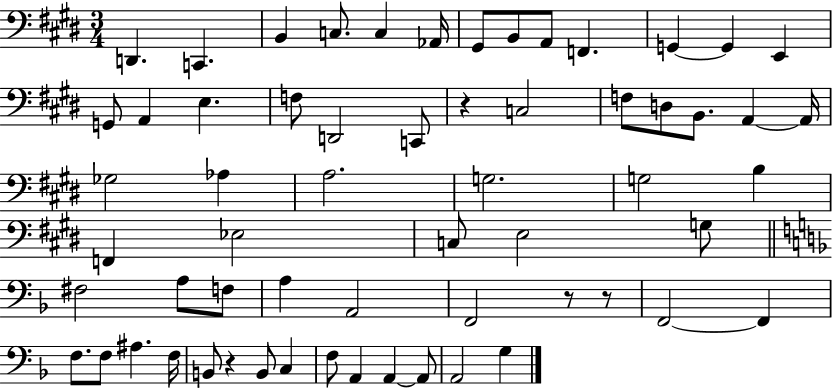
{
  \clef bass
  \numericTimeSignature
  \time 3/4
  \key e \major
  d,4. c,4. | b,4 c8. c4 aes,16 | gis,8 b,8 a,8 f,4. | g,4~ g,4 e,4 | \break g,8 a,4 e4. | f8 d,2 c,8 | r4 c2 | f8 d8 b,8. a,4~ a,16 | \break ges2 aes4 | a2. | g2. | g2 b4 | \break f,4 ees2 | c8 e2 g8 | \bar "||" \break \key f \major fis2 a8 f8 | a4 a,2 | f,2 r8 r8 | f,2~ f,4 | \break f8. f8 ais4. f16 | b,8 r4 b,8 c4 | f8 a,4 a,4~ a,8 | a,2 g4 | \break \bar "|."
}